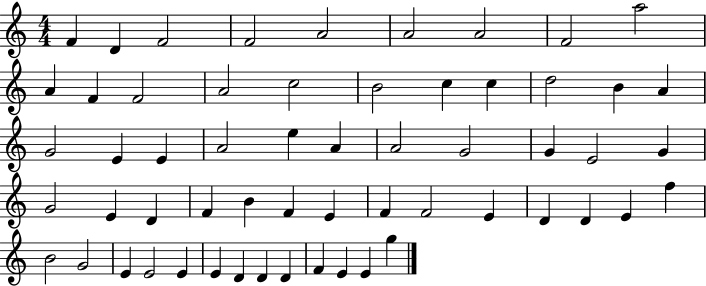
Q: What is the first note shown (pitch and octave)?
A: F4